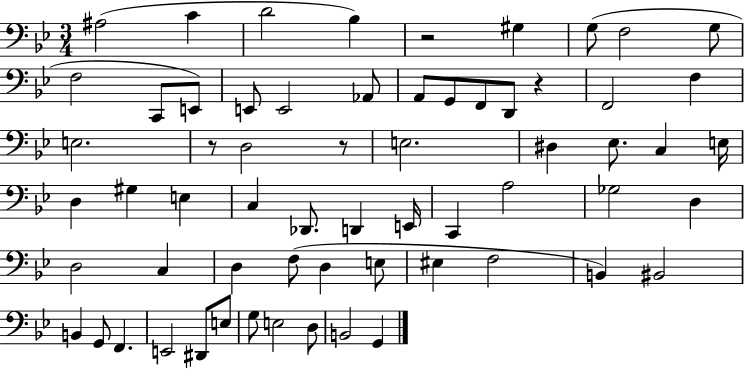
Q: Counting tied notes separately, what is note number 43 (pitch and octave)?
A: D3